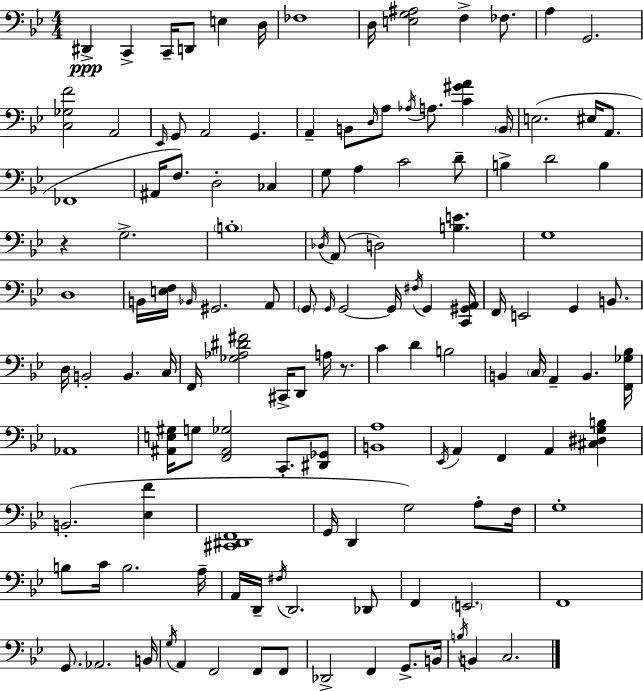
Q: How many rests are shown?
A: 2